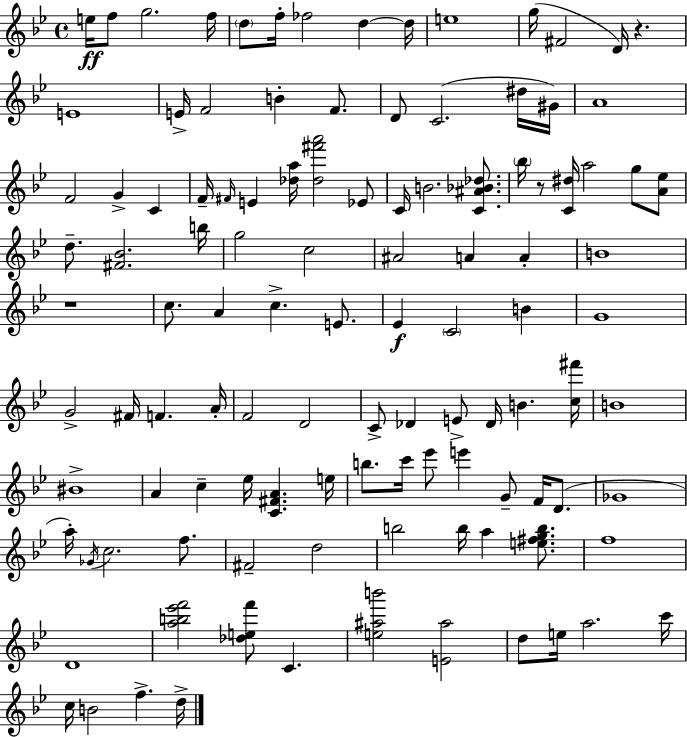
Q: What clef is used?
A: treble